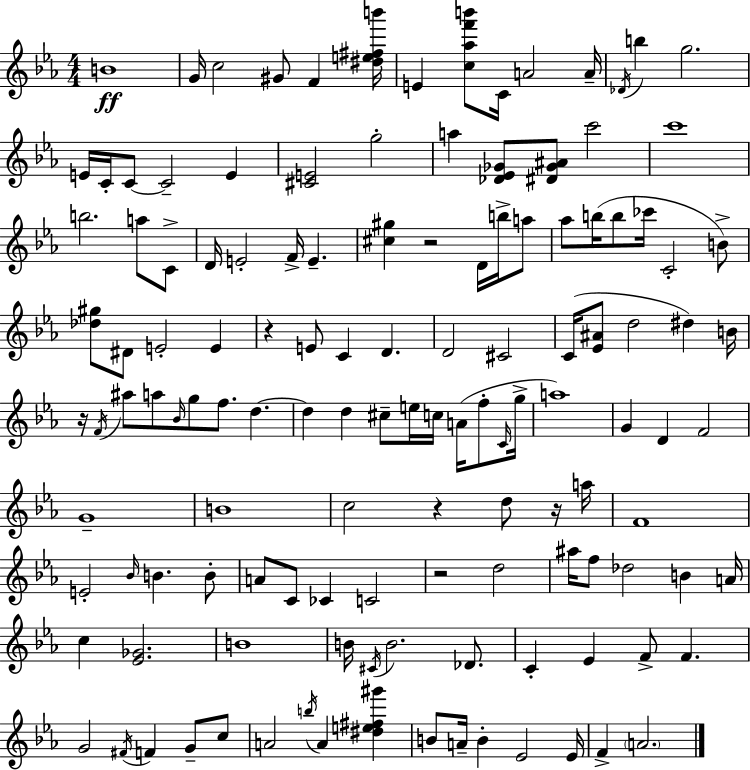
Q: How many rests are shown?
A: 6